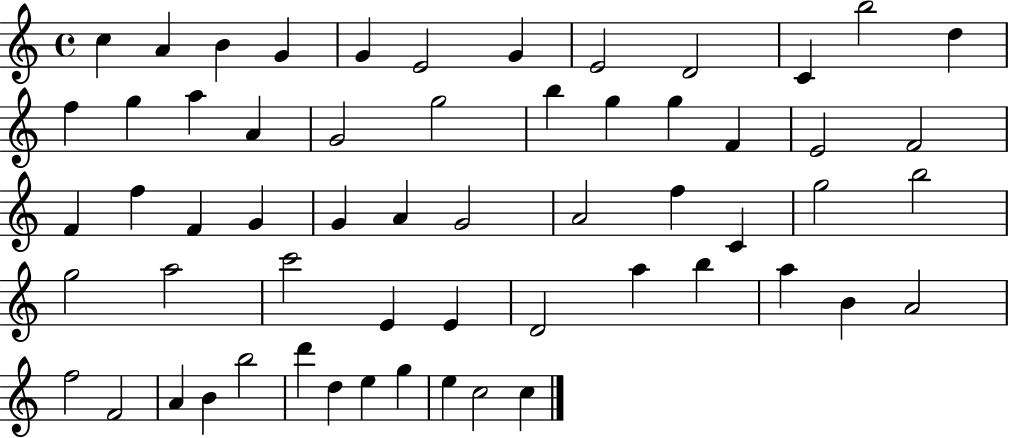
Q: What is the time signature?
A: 4/4